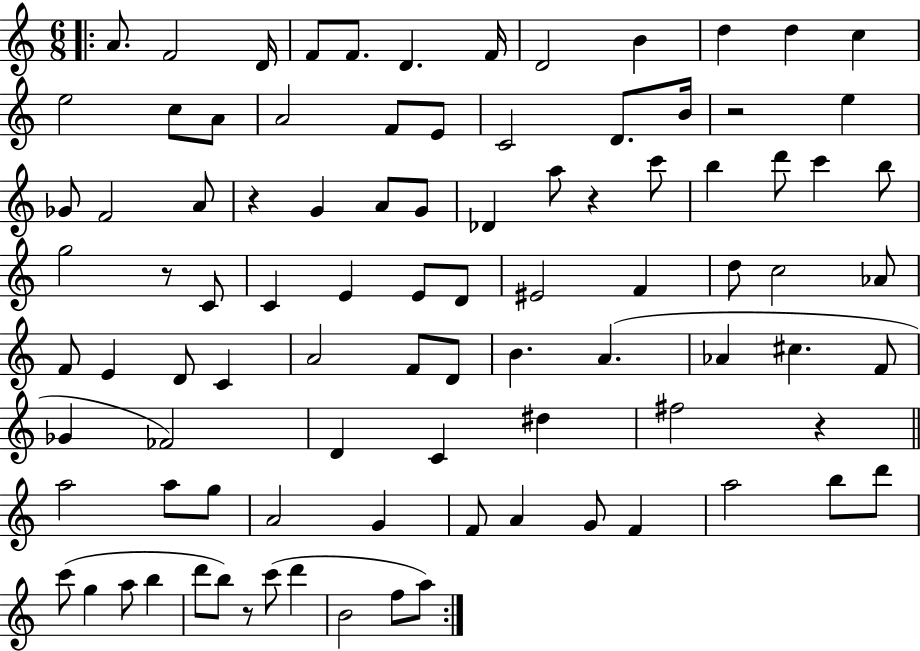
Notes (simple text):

A4/e. F4/h D4/s F4/e F4/e. D4/q. F4/s D4/h B4/q D5/q D5/q C5/q E5/h C5/e A4/e A4/h F4/e E4/e C4/h D4/e. B4/s R/h E5/q Gb4/e F4/h A4/e R/q G4/q A4/e G4/e Db4/q A5/e R/q C6/e B5/q D6/e C6/q B5/e G5/h R/e C4/e C4/q E4/q E4/e D4/e E#4/h F4/q D5/e C5/h Ab4/e F4/e E4/q D4/e C4/q A4/h F4/e D4/e B4/q. A4/q. Ab4/q C#5/q. F4/e Gb4/q Fb4/h D4/q C4/q D#5/q F#5/h R/q A5/h A5/e G5/e A4/h G4/q F4/e A4/q G4/e F4/q A5/h B5/e D6/e C6/e G5/q A5/e B5/q D6/e B5/e R/e C6/e D6/q B4/h F5/e A5/e